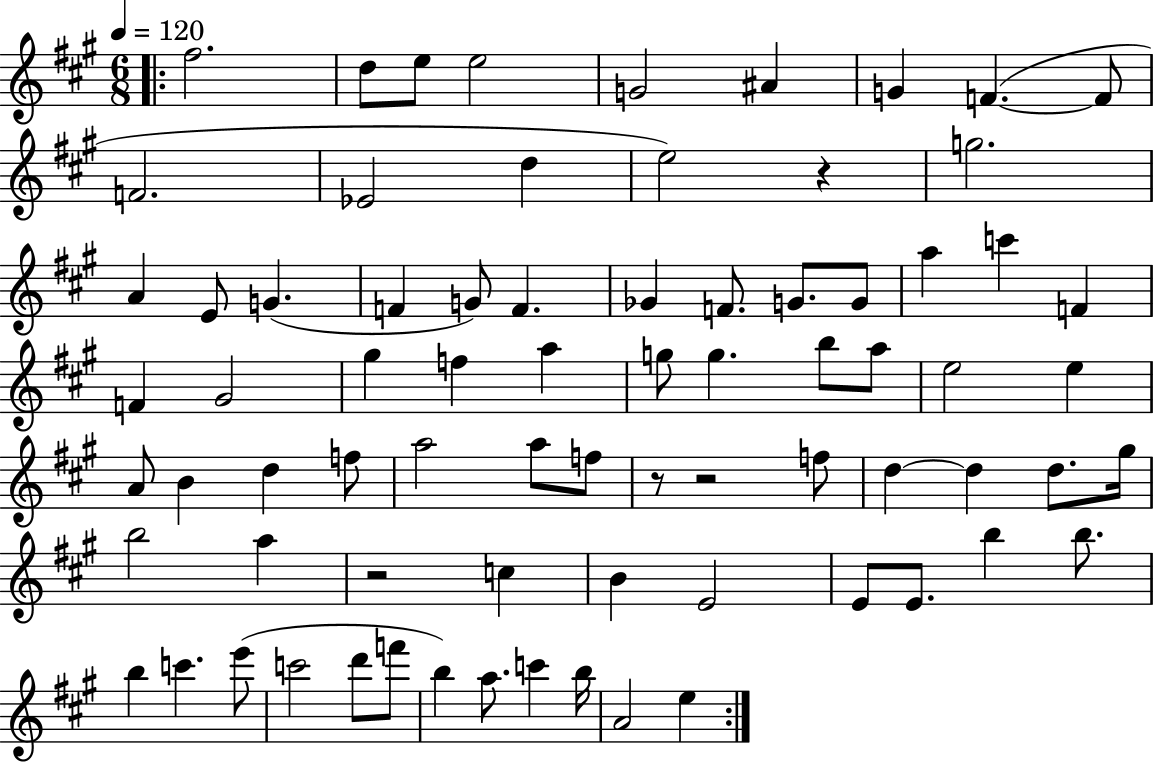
X:1
T:
M:6/8
L:1/8
Q:1/4=120
K:A
|: f6 | d e e4 | =G4 ^A2 | =G2 (=F3- =F |
=F6 | _E4 d2 | e4) z2 | =g6 |
A2 E (=G3 | =F2 =G) =F3 | _G2 =F3/2 =G3/2 =G | a2 =c'2 =F2 |
=F2 G4 | g2 =f2 a2 | =g =g3 b a | e4 e2 |
A B2 d2 =f | a4 a =f | z z4 =f | d2- d2 d3/2 g/2 |
b4 a2 | z4 =c2 | B2 E4 | E E3/2 b2 b3/2 |
b2 =c'3 (e' | =c'4 d' =f' | b2) a3/2 =c'2 b/2 | A4 e2 :|